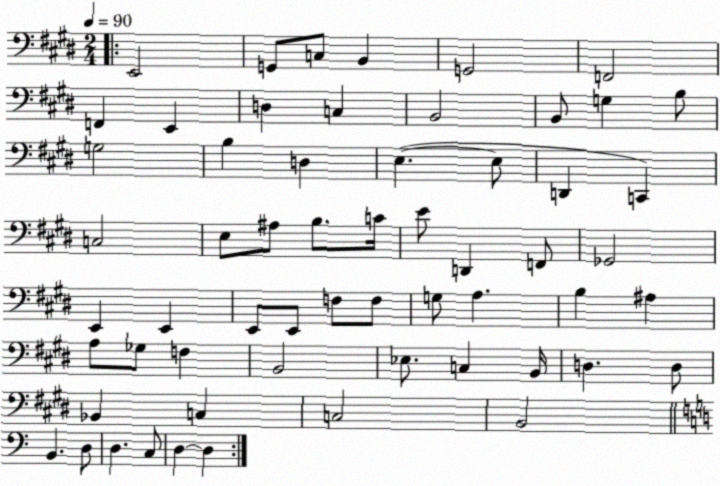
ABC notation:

X:1
T:
M:2/4
L:1/8
Q:1/4=90
K:E clef=bass
|: E,,4 | =G,, =C, B,,2 | =G,,4 | =F,,4 |
=F,,2 E,,2 | =D,2 =C,2 | B,,4 | B,, =G,2 B, |
=G,4 | B,2 =D,2 | (E,3- E, | =D,,2 =C,,2) |
=C,4 | E, ^A, B,3/2 =C/2 | E =D,,2 =F,, | _G,,4 |
E,,2 E,,2 | E,, E,, =F, =F, | =G, A,3 | B,2 ^A,2 |
A, _G, =F,2 | B,,4 | _E,3/2 =C,2 B,,/2 | =D,3 =D, |
_B,,2 =C,2 | =C,4 | B,,4 ||
K:C clef=bass
B,,3 D, | D,3 C, | D,2- D,2 :|